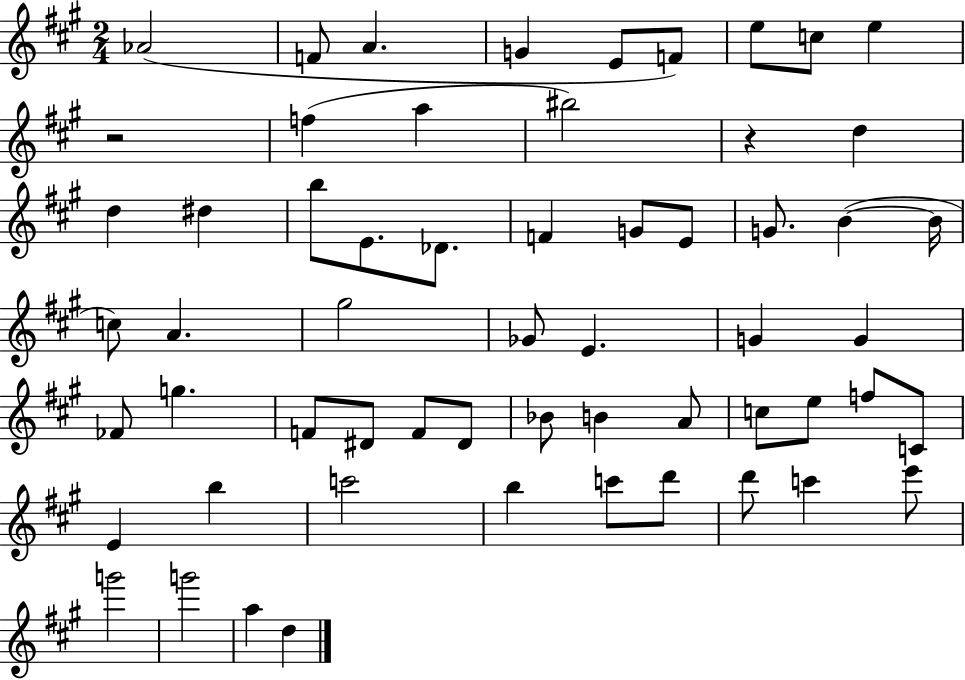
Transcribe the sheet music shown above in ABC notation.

X:1
T:
M:2/4
L:1/8
K:A
(_A4 | =F A3 | =G2 E =F) | e =c e2 |
z4 | (=f2 a2 | ^b4) | z2 d2 |
d2 ^d2 | b E3/2 _D3/2 | =F2 =G E | =G3/2 (B2- B/2 |
=c) A3 | g4 | _G E3 | =G2 =G2 |
_F =g3 | =F ^D =F ^D | _B =B2 A | =c e =f =C |
E2 b2 | =c'4 | b2 =c' d' | d' =c'2 e' |
=g'4 | =g'4 | a2 d2 |]